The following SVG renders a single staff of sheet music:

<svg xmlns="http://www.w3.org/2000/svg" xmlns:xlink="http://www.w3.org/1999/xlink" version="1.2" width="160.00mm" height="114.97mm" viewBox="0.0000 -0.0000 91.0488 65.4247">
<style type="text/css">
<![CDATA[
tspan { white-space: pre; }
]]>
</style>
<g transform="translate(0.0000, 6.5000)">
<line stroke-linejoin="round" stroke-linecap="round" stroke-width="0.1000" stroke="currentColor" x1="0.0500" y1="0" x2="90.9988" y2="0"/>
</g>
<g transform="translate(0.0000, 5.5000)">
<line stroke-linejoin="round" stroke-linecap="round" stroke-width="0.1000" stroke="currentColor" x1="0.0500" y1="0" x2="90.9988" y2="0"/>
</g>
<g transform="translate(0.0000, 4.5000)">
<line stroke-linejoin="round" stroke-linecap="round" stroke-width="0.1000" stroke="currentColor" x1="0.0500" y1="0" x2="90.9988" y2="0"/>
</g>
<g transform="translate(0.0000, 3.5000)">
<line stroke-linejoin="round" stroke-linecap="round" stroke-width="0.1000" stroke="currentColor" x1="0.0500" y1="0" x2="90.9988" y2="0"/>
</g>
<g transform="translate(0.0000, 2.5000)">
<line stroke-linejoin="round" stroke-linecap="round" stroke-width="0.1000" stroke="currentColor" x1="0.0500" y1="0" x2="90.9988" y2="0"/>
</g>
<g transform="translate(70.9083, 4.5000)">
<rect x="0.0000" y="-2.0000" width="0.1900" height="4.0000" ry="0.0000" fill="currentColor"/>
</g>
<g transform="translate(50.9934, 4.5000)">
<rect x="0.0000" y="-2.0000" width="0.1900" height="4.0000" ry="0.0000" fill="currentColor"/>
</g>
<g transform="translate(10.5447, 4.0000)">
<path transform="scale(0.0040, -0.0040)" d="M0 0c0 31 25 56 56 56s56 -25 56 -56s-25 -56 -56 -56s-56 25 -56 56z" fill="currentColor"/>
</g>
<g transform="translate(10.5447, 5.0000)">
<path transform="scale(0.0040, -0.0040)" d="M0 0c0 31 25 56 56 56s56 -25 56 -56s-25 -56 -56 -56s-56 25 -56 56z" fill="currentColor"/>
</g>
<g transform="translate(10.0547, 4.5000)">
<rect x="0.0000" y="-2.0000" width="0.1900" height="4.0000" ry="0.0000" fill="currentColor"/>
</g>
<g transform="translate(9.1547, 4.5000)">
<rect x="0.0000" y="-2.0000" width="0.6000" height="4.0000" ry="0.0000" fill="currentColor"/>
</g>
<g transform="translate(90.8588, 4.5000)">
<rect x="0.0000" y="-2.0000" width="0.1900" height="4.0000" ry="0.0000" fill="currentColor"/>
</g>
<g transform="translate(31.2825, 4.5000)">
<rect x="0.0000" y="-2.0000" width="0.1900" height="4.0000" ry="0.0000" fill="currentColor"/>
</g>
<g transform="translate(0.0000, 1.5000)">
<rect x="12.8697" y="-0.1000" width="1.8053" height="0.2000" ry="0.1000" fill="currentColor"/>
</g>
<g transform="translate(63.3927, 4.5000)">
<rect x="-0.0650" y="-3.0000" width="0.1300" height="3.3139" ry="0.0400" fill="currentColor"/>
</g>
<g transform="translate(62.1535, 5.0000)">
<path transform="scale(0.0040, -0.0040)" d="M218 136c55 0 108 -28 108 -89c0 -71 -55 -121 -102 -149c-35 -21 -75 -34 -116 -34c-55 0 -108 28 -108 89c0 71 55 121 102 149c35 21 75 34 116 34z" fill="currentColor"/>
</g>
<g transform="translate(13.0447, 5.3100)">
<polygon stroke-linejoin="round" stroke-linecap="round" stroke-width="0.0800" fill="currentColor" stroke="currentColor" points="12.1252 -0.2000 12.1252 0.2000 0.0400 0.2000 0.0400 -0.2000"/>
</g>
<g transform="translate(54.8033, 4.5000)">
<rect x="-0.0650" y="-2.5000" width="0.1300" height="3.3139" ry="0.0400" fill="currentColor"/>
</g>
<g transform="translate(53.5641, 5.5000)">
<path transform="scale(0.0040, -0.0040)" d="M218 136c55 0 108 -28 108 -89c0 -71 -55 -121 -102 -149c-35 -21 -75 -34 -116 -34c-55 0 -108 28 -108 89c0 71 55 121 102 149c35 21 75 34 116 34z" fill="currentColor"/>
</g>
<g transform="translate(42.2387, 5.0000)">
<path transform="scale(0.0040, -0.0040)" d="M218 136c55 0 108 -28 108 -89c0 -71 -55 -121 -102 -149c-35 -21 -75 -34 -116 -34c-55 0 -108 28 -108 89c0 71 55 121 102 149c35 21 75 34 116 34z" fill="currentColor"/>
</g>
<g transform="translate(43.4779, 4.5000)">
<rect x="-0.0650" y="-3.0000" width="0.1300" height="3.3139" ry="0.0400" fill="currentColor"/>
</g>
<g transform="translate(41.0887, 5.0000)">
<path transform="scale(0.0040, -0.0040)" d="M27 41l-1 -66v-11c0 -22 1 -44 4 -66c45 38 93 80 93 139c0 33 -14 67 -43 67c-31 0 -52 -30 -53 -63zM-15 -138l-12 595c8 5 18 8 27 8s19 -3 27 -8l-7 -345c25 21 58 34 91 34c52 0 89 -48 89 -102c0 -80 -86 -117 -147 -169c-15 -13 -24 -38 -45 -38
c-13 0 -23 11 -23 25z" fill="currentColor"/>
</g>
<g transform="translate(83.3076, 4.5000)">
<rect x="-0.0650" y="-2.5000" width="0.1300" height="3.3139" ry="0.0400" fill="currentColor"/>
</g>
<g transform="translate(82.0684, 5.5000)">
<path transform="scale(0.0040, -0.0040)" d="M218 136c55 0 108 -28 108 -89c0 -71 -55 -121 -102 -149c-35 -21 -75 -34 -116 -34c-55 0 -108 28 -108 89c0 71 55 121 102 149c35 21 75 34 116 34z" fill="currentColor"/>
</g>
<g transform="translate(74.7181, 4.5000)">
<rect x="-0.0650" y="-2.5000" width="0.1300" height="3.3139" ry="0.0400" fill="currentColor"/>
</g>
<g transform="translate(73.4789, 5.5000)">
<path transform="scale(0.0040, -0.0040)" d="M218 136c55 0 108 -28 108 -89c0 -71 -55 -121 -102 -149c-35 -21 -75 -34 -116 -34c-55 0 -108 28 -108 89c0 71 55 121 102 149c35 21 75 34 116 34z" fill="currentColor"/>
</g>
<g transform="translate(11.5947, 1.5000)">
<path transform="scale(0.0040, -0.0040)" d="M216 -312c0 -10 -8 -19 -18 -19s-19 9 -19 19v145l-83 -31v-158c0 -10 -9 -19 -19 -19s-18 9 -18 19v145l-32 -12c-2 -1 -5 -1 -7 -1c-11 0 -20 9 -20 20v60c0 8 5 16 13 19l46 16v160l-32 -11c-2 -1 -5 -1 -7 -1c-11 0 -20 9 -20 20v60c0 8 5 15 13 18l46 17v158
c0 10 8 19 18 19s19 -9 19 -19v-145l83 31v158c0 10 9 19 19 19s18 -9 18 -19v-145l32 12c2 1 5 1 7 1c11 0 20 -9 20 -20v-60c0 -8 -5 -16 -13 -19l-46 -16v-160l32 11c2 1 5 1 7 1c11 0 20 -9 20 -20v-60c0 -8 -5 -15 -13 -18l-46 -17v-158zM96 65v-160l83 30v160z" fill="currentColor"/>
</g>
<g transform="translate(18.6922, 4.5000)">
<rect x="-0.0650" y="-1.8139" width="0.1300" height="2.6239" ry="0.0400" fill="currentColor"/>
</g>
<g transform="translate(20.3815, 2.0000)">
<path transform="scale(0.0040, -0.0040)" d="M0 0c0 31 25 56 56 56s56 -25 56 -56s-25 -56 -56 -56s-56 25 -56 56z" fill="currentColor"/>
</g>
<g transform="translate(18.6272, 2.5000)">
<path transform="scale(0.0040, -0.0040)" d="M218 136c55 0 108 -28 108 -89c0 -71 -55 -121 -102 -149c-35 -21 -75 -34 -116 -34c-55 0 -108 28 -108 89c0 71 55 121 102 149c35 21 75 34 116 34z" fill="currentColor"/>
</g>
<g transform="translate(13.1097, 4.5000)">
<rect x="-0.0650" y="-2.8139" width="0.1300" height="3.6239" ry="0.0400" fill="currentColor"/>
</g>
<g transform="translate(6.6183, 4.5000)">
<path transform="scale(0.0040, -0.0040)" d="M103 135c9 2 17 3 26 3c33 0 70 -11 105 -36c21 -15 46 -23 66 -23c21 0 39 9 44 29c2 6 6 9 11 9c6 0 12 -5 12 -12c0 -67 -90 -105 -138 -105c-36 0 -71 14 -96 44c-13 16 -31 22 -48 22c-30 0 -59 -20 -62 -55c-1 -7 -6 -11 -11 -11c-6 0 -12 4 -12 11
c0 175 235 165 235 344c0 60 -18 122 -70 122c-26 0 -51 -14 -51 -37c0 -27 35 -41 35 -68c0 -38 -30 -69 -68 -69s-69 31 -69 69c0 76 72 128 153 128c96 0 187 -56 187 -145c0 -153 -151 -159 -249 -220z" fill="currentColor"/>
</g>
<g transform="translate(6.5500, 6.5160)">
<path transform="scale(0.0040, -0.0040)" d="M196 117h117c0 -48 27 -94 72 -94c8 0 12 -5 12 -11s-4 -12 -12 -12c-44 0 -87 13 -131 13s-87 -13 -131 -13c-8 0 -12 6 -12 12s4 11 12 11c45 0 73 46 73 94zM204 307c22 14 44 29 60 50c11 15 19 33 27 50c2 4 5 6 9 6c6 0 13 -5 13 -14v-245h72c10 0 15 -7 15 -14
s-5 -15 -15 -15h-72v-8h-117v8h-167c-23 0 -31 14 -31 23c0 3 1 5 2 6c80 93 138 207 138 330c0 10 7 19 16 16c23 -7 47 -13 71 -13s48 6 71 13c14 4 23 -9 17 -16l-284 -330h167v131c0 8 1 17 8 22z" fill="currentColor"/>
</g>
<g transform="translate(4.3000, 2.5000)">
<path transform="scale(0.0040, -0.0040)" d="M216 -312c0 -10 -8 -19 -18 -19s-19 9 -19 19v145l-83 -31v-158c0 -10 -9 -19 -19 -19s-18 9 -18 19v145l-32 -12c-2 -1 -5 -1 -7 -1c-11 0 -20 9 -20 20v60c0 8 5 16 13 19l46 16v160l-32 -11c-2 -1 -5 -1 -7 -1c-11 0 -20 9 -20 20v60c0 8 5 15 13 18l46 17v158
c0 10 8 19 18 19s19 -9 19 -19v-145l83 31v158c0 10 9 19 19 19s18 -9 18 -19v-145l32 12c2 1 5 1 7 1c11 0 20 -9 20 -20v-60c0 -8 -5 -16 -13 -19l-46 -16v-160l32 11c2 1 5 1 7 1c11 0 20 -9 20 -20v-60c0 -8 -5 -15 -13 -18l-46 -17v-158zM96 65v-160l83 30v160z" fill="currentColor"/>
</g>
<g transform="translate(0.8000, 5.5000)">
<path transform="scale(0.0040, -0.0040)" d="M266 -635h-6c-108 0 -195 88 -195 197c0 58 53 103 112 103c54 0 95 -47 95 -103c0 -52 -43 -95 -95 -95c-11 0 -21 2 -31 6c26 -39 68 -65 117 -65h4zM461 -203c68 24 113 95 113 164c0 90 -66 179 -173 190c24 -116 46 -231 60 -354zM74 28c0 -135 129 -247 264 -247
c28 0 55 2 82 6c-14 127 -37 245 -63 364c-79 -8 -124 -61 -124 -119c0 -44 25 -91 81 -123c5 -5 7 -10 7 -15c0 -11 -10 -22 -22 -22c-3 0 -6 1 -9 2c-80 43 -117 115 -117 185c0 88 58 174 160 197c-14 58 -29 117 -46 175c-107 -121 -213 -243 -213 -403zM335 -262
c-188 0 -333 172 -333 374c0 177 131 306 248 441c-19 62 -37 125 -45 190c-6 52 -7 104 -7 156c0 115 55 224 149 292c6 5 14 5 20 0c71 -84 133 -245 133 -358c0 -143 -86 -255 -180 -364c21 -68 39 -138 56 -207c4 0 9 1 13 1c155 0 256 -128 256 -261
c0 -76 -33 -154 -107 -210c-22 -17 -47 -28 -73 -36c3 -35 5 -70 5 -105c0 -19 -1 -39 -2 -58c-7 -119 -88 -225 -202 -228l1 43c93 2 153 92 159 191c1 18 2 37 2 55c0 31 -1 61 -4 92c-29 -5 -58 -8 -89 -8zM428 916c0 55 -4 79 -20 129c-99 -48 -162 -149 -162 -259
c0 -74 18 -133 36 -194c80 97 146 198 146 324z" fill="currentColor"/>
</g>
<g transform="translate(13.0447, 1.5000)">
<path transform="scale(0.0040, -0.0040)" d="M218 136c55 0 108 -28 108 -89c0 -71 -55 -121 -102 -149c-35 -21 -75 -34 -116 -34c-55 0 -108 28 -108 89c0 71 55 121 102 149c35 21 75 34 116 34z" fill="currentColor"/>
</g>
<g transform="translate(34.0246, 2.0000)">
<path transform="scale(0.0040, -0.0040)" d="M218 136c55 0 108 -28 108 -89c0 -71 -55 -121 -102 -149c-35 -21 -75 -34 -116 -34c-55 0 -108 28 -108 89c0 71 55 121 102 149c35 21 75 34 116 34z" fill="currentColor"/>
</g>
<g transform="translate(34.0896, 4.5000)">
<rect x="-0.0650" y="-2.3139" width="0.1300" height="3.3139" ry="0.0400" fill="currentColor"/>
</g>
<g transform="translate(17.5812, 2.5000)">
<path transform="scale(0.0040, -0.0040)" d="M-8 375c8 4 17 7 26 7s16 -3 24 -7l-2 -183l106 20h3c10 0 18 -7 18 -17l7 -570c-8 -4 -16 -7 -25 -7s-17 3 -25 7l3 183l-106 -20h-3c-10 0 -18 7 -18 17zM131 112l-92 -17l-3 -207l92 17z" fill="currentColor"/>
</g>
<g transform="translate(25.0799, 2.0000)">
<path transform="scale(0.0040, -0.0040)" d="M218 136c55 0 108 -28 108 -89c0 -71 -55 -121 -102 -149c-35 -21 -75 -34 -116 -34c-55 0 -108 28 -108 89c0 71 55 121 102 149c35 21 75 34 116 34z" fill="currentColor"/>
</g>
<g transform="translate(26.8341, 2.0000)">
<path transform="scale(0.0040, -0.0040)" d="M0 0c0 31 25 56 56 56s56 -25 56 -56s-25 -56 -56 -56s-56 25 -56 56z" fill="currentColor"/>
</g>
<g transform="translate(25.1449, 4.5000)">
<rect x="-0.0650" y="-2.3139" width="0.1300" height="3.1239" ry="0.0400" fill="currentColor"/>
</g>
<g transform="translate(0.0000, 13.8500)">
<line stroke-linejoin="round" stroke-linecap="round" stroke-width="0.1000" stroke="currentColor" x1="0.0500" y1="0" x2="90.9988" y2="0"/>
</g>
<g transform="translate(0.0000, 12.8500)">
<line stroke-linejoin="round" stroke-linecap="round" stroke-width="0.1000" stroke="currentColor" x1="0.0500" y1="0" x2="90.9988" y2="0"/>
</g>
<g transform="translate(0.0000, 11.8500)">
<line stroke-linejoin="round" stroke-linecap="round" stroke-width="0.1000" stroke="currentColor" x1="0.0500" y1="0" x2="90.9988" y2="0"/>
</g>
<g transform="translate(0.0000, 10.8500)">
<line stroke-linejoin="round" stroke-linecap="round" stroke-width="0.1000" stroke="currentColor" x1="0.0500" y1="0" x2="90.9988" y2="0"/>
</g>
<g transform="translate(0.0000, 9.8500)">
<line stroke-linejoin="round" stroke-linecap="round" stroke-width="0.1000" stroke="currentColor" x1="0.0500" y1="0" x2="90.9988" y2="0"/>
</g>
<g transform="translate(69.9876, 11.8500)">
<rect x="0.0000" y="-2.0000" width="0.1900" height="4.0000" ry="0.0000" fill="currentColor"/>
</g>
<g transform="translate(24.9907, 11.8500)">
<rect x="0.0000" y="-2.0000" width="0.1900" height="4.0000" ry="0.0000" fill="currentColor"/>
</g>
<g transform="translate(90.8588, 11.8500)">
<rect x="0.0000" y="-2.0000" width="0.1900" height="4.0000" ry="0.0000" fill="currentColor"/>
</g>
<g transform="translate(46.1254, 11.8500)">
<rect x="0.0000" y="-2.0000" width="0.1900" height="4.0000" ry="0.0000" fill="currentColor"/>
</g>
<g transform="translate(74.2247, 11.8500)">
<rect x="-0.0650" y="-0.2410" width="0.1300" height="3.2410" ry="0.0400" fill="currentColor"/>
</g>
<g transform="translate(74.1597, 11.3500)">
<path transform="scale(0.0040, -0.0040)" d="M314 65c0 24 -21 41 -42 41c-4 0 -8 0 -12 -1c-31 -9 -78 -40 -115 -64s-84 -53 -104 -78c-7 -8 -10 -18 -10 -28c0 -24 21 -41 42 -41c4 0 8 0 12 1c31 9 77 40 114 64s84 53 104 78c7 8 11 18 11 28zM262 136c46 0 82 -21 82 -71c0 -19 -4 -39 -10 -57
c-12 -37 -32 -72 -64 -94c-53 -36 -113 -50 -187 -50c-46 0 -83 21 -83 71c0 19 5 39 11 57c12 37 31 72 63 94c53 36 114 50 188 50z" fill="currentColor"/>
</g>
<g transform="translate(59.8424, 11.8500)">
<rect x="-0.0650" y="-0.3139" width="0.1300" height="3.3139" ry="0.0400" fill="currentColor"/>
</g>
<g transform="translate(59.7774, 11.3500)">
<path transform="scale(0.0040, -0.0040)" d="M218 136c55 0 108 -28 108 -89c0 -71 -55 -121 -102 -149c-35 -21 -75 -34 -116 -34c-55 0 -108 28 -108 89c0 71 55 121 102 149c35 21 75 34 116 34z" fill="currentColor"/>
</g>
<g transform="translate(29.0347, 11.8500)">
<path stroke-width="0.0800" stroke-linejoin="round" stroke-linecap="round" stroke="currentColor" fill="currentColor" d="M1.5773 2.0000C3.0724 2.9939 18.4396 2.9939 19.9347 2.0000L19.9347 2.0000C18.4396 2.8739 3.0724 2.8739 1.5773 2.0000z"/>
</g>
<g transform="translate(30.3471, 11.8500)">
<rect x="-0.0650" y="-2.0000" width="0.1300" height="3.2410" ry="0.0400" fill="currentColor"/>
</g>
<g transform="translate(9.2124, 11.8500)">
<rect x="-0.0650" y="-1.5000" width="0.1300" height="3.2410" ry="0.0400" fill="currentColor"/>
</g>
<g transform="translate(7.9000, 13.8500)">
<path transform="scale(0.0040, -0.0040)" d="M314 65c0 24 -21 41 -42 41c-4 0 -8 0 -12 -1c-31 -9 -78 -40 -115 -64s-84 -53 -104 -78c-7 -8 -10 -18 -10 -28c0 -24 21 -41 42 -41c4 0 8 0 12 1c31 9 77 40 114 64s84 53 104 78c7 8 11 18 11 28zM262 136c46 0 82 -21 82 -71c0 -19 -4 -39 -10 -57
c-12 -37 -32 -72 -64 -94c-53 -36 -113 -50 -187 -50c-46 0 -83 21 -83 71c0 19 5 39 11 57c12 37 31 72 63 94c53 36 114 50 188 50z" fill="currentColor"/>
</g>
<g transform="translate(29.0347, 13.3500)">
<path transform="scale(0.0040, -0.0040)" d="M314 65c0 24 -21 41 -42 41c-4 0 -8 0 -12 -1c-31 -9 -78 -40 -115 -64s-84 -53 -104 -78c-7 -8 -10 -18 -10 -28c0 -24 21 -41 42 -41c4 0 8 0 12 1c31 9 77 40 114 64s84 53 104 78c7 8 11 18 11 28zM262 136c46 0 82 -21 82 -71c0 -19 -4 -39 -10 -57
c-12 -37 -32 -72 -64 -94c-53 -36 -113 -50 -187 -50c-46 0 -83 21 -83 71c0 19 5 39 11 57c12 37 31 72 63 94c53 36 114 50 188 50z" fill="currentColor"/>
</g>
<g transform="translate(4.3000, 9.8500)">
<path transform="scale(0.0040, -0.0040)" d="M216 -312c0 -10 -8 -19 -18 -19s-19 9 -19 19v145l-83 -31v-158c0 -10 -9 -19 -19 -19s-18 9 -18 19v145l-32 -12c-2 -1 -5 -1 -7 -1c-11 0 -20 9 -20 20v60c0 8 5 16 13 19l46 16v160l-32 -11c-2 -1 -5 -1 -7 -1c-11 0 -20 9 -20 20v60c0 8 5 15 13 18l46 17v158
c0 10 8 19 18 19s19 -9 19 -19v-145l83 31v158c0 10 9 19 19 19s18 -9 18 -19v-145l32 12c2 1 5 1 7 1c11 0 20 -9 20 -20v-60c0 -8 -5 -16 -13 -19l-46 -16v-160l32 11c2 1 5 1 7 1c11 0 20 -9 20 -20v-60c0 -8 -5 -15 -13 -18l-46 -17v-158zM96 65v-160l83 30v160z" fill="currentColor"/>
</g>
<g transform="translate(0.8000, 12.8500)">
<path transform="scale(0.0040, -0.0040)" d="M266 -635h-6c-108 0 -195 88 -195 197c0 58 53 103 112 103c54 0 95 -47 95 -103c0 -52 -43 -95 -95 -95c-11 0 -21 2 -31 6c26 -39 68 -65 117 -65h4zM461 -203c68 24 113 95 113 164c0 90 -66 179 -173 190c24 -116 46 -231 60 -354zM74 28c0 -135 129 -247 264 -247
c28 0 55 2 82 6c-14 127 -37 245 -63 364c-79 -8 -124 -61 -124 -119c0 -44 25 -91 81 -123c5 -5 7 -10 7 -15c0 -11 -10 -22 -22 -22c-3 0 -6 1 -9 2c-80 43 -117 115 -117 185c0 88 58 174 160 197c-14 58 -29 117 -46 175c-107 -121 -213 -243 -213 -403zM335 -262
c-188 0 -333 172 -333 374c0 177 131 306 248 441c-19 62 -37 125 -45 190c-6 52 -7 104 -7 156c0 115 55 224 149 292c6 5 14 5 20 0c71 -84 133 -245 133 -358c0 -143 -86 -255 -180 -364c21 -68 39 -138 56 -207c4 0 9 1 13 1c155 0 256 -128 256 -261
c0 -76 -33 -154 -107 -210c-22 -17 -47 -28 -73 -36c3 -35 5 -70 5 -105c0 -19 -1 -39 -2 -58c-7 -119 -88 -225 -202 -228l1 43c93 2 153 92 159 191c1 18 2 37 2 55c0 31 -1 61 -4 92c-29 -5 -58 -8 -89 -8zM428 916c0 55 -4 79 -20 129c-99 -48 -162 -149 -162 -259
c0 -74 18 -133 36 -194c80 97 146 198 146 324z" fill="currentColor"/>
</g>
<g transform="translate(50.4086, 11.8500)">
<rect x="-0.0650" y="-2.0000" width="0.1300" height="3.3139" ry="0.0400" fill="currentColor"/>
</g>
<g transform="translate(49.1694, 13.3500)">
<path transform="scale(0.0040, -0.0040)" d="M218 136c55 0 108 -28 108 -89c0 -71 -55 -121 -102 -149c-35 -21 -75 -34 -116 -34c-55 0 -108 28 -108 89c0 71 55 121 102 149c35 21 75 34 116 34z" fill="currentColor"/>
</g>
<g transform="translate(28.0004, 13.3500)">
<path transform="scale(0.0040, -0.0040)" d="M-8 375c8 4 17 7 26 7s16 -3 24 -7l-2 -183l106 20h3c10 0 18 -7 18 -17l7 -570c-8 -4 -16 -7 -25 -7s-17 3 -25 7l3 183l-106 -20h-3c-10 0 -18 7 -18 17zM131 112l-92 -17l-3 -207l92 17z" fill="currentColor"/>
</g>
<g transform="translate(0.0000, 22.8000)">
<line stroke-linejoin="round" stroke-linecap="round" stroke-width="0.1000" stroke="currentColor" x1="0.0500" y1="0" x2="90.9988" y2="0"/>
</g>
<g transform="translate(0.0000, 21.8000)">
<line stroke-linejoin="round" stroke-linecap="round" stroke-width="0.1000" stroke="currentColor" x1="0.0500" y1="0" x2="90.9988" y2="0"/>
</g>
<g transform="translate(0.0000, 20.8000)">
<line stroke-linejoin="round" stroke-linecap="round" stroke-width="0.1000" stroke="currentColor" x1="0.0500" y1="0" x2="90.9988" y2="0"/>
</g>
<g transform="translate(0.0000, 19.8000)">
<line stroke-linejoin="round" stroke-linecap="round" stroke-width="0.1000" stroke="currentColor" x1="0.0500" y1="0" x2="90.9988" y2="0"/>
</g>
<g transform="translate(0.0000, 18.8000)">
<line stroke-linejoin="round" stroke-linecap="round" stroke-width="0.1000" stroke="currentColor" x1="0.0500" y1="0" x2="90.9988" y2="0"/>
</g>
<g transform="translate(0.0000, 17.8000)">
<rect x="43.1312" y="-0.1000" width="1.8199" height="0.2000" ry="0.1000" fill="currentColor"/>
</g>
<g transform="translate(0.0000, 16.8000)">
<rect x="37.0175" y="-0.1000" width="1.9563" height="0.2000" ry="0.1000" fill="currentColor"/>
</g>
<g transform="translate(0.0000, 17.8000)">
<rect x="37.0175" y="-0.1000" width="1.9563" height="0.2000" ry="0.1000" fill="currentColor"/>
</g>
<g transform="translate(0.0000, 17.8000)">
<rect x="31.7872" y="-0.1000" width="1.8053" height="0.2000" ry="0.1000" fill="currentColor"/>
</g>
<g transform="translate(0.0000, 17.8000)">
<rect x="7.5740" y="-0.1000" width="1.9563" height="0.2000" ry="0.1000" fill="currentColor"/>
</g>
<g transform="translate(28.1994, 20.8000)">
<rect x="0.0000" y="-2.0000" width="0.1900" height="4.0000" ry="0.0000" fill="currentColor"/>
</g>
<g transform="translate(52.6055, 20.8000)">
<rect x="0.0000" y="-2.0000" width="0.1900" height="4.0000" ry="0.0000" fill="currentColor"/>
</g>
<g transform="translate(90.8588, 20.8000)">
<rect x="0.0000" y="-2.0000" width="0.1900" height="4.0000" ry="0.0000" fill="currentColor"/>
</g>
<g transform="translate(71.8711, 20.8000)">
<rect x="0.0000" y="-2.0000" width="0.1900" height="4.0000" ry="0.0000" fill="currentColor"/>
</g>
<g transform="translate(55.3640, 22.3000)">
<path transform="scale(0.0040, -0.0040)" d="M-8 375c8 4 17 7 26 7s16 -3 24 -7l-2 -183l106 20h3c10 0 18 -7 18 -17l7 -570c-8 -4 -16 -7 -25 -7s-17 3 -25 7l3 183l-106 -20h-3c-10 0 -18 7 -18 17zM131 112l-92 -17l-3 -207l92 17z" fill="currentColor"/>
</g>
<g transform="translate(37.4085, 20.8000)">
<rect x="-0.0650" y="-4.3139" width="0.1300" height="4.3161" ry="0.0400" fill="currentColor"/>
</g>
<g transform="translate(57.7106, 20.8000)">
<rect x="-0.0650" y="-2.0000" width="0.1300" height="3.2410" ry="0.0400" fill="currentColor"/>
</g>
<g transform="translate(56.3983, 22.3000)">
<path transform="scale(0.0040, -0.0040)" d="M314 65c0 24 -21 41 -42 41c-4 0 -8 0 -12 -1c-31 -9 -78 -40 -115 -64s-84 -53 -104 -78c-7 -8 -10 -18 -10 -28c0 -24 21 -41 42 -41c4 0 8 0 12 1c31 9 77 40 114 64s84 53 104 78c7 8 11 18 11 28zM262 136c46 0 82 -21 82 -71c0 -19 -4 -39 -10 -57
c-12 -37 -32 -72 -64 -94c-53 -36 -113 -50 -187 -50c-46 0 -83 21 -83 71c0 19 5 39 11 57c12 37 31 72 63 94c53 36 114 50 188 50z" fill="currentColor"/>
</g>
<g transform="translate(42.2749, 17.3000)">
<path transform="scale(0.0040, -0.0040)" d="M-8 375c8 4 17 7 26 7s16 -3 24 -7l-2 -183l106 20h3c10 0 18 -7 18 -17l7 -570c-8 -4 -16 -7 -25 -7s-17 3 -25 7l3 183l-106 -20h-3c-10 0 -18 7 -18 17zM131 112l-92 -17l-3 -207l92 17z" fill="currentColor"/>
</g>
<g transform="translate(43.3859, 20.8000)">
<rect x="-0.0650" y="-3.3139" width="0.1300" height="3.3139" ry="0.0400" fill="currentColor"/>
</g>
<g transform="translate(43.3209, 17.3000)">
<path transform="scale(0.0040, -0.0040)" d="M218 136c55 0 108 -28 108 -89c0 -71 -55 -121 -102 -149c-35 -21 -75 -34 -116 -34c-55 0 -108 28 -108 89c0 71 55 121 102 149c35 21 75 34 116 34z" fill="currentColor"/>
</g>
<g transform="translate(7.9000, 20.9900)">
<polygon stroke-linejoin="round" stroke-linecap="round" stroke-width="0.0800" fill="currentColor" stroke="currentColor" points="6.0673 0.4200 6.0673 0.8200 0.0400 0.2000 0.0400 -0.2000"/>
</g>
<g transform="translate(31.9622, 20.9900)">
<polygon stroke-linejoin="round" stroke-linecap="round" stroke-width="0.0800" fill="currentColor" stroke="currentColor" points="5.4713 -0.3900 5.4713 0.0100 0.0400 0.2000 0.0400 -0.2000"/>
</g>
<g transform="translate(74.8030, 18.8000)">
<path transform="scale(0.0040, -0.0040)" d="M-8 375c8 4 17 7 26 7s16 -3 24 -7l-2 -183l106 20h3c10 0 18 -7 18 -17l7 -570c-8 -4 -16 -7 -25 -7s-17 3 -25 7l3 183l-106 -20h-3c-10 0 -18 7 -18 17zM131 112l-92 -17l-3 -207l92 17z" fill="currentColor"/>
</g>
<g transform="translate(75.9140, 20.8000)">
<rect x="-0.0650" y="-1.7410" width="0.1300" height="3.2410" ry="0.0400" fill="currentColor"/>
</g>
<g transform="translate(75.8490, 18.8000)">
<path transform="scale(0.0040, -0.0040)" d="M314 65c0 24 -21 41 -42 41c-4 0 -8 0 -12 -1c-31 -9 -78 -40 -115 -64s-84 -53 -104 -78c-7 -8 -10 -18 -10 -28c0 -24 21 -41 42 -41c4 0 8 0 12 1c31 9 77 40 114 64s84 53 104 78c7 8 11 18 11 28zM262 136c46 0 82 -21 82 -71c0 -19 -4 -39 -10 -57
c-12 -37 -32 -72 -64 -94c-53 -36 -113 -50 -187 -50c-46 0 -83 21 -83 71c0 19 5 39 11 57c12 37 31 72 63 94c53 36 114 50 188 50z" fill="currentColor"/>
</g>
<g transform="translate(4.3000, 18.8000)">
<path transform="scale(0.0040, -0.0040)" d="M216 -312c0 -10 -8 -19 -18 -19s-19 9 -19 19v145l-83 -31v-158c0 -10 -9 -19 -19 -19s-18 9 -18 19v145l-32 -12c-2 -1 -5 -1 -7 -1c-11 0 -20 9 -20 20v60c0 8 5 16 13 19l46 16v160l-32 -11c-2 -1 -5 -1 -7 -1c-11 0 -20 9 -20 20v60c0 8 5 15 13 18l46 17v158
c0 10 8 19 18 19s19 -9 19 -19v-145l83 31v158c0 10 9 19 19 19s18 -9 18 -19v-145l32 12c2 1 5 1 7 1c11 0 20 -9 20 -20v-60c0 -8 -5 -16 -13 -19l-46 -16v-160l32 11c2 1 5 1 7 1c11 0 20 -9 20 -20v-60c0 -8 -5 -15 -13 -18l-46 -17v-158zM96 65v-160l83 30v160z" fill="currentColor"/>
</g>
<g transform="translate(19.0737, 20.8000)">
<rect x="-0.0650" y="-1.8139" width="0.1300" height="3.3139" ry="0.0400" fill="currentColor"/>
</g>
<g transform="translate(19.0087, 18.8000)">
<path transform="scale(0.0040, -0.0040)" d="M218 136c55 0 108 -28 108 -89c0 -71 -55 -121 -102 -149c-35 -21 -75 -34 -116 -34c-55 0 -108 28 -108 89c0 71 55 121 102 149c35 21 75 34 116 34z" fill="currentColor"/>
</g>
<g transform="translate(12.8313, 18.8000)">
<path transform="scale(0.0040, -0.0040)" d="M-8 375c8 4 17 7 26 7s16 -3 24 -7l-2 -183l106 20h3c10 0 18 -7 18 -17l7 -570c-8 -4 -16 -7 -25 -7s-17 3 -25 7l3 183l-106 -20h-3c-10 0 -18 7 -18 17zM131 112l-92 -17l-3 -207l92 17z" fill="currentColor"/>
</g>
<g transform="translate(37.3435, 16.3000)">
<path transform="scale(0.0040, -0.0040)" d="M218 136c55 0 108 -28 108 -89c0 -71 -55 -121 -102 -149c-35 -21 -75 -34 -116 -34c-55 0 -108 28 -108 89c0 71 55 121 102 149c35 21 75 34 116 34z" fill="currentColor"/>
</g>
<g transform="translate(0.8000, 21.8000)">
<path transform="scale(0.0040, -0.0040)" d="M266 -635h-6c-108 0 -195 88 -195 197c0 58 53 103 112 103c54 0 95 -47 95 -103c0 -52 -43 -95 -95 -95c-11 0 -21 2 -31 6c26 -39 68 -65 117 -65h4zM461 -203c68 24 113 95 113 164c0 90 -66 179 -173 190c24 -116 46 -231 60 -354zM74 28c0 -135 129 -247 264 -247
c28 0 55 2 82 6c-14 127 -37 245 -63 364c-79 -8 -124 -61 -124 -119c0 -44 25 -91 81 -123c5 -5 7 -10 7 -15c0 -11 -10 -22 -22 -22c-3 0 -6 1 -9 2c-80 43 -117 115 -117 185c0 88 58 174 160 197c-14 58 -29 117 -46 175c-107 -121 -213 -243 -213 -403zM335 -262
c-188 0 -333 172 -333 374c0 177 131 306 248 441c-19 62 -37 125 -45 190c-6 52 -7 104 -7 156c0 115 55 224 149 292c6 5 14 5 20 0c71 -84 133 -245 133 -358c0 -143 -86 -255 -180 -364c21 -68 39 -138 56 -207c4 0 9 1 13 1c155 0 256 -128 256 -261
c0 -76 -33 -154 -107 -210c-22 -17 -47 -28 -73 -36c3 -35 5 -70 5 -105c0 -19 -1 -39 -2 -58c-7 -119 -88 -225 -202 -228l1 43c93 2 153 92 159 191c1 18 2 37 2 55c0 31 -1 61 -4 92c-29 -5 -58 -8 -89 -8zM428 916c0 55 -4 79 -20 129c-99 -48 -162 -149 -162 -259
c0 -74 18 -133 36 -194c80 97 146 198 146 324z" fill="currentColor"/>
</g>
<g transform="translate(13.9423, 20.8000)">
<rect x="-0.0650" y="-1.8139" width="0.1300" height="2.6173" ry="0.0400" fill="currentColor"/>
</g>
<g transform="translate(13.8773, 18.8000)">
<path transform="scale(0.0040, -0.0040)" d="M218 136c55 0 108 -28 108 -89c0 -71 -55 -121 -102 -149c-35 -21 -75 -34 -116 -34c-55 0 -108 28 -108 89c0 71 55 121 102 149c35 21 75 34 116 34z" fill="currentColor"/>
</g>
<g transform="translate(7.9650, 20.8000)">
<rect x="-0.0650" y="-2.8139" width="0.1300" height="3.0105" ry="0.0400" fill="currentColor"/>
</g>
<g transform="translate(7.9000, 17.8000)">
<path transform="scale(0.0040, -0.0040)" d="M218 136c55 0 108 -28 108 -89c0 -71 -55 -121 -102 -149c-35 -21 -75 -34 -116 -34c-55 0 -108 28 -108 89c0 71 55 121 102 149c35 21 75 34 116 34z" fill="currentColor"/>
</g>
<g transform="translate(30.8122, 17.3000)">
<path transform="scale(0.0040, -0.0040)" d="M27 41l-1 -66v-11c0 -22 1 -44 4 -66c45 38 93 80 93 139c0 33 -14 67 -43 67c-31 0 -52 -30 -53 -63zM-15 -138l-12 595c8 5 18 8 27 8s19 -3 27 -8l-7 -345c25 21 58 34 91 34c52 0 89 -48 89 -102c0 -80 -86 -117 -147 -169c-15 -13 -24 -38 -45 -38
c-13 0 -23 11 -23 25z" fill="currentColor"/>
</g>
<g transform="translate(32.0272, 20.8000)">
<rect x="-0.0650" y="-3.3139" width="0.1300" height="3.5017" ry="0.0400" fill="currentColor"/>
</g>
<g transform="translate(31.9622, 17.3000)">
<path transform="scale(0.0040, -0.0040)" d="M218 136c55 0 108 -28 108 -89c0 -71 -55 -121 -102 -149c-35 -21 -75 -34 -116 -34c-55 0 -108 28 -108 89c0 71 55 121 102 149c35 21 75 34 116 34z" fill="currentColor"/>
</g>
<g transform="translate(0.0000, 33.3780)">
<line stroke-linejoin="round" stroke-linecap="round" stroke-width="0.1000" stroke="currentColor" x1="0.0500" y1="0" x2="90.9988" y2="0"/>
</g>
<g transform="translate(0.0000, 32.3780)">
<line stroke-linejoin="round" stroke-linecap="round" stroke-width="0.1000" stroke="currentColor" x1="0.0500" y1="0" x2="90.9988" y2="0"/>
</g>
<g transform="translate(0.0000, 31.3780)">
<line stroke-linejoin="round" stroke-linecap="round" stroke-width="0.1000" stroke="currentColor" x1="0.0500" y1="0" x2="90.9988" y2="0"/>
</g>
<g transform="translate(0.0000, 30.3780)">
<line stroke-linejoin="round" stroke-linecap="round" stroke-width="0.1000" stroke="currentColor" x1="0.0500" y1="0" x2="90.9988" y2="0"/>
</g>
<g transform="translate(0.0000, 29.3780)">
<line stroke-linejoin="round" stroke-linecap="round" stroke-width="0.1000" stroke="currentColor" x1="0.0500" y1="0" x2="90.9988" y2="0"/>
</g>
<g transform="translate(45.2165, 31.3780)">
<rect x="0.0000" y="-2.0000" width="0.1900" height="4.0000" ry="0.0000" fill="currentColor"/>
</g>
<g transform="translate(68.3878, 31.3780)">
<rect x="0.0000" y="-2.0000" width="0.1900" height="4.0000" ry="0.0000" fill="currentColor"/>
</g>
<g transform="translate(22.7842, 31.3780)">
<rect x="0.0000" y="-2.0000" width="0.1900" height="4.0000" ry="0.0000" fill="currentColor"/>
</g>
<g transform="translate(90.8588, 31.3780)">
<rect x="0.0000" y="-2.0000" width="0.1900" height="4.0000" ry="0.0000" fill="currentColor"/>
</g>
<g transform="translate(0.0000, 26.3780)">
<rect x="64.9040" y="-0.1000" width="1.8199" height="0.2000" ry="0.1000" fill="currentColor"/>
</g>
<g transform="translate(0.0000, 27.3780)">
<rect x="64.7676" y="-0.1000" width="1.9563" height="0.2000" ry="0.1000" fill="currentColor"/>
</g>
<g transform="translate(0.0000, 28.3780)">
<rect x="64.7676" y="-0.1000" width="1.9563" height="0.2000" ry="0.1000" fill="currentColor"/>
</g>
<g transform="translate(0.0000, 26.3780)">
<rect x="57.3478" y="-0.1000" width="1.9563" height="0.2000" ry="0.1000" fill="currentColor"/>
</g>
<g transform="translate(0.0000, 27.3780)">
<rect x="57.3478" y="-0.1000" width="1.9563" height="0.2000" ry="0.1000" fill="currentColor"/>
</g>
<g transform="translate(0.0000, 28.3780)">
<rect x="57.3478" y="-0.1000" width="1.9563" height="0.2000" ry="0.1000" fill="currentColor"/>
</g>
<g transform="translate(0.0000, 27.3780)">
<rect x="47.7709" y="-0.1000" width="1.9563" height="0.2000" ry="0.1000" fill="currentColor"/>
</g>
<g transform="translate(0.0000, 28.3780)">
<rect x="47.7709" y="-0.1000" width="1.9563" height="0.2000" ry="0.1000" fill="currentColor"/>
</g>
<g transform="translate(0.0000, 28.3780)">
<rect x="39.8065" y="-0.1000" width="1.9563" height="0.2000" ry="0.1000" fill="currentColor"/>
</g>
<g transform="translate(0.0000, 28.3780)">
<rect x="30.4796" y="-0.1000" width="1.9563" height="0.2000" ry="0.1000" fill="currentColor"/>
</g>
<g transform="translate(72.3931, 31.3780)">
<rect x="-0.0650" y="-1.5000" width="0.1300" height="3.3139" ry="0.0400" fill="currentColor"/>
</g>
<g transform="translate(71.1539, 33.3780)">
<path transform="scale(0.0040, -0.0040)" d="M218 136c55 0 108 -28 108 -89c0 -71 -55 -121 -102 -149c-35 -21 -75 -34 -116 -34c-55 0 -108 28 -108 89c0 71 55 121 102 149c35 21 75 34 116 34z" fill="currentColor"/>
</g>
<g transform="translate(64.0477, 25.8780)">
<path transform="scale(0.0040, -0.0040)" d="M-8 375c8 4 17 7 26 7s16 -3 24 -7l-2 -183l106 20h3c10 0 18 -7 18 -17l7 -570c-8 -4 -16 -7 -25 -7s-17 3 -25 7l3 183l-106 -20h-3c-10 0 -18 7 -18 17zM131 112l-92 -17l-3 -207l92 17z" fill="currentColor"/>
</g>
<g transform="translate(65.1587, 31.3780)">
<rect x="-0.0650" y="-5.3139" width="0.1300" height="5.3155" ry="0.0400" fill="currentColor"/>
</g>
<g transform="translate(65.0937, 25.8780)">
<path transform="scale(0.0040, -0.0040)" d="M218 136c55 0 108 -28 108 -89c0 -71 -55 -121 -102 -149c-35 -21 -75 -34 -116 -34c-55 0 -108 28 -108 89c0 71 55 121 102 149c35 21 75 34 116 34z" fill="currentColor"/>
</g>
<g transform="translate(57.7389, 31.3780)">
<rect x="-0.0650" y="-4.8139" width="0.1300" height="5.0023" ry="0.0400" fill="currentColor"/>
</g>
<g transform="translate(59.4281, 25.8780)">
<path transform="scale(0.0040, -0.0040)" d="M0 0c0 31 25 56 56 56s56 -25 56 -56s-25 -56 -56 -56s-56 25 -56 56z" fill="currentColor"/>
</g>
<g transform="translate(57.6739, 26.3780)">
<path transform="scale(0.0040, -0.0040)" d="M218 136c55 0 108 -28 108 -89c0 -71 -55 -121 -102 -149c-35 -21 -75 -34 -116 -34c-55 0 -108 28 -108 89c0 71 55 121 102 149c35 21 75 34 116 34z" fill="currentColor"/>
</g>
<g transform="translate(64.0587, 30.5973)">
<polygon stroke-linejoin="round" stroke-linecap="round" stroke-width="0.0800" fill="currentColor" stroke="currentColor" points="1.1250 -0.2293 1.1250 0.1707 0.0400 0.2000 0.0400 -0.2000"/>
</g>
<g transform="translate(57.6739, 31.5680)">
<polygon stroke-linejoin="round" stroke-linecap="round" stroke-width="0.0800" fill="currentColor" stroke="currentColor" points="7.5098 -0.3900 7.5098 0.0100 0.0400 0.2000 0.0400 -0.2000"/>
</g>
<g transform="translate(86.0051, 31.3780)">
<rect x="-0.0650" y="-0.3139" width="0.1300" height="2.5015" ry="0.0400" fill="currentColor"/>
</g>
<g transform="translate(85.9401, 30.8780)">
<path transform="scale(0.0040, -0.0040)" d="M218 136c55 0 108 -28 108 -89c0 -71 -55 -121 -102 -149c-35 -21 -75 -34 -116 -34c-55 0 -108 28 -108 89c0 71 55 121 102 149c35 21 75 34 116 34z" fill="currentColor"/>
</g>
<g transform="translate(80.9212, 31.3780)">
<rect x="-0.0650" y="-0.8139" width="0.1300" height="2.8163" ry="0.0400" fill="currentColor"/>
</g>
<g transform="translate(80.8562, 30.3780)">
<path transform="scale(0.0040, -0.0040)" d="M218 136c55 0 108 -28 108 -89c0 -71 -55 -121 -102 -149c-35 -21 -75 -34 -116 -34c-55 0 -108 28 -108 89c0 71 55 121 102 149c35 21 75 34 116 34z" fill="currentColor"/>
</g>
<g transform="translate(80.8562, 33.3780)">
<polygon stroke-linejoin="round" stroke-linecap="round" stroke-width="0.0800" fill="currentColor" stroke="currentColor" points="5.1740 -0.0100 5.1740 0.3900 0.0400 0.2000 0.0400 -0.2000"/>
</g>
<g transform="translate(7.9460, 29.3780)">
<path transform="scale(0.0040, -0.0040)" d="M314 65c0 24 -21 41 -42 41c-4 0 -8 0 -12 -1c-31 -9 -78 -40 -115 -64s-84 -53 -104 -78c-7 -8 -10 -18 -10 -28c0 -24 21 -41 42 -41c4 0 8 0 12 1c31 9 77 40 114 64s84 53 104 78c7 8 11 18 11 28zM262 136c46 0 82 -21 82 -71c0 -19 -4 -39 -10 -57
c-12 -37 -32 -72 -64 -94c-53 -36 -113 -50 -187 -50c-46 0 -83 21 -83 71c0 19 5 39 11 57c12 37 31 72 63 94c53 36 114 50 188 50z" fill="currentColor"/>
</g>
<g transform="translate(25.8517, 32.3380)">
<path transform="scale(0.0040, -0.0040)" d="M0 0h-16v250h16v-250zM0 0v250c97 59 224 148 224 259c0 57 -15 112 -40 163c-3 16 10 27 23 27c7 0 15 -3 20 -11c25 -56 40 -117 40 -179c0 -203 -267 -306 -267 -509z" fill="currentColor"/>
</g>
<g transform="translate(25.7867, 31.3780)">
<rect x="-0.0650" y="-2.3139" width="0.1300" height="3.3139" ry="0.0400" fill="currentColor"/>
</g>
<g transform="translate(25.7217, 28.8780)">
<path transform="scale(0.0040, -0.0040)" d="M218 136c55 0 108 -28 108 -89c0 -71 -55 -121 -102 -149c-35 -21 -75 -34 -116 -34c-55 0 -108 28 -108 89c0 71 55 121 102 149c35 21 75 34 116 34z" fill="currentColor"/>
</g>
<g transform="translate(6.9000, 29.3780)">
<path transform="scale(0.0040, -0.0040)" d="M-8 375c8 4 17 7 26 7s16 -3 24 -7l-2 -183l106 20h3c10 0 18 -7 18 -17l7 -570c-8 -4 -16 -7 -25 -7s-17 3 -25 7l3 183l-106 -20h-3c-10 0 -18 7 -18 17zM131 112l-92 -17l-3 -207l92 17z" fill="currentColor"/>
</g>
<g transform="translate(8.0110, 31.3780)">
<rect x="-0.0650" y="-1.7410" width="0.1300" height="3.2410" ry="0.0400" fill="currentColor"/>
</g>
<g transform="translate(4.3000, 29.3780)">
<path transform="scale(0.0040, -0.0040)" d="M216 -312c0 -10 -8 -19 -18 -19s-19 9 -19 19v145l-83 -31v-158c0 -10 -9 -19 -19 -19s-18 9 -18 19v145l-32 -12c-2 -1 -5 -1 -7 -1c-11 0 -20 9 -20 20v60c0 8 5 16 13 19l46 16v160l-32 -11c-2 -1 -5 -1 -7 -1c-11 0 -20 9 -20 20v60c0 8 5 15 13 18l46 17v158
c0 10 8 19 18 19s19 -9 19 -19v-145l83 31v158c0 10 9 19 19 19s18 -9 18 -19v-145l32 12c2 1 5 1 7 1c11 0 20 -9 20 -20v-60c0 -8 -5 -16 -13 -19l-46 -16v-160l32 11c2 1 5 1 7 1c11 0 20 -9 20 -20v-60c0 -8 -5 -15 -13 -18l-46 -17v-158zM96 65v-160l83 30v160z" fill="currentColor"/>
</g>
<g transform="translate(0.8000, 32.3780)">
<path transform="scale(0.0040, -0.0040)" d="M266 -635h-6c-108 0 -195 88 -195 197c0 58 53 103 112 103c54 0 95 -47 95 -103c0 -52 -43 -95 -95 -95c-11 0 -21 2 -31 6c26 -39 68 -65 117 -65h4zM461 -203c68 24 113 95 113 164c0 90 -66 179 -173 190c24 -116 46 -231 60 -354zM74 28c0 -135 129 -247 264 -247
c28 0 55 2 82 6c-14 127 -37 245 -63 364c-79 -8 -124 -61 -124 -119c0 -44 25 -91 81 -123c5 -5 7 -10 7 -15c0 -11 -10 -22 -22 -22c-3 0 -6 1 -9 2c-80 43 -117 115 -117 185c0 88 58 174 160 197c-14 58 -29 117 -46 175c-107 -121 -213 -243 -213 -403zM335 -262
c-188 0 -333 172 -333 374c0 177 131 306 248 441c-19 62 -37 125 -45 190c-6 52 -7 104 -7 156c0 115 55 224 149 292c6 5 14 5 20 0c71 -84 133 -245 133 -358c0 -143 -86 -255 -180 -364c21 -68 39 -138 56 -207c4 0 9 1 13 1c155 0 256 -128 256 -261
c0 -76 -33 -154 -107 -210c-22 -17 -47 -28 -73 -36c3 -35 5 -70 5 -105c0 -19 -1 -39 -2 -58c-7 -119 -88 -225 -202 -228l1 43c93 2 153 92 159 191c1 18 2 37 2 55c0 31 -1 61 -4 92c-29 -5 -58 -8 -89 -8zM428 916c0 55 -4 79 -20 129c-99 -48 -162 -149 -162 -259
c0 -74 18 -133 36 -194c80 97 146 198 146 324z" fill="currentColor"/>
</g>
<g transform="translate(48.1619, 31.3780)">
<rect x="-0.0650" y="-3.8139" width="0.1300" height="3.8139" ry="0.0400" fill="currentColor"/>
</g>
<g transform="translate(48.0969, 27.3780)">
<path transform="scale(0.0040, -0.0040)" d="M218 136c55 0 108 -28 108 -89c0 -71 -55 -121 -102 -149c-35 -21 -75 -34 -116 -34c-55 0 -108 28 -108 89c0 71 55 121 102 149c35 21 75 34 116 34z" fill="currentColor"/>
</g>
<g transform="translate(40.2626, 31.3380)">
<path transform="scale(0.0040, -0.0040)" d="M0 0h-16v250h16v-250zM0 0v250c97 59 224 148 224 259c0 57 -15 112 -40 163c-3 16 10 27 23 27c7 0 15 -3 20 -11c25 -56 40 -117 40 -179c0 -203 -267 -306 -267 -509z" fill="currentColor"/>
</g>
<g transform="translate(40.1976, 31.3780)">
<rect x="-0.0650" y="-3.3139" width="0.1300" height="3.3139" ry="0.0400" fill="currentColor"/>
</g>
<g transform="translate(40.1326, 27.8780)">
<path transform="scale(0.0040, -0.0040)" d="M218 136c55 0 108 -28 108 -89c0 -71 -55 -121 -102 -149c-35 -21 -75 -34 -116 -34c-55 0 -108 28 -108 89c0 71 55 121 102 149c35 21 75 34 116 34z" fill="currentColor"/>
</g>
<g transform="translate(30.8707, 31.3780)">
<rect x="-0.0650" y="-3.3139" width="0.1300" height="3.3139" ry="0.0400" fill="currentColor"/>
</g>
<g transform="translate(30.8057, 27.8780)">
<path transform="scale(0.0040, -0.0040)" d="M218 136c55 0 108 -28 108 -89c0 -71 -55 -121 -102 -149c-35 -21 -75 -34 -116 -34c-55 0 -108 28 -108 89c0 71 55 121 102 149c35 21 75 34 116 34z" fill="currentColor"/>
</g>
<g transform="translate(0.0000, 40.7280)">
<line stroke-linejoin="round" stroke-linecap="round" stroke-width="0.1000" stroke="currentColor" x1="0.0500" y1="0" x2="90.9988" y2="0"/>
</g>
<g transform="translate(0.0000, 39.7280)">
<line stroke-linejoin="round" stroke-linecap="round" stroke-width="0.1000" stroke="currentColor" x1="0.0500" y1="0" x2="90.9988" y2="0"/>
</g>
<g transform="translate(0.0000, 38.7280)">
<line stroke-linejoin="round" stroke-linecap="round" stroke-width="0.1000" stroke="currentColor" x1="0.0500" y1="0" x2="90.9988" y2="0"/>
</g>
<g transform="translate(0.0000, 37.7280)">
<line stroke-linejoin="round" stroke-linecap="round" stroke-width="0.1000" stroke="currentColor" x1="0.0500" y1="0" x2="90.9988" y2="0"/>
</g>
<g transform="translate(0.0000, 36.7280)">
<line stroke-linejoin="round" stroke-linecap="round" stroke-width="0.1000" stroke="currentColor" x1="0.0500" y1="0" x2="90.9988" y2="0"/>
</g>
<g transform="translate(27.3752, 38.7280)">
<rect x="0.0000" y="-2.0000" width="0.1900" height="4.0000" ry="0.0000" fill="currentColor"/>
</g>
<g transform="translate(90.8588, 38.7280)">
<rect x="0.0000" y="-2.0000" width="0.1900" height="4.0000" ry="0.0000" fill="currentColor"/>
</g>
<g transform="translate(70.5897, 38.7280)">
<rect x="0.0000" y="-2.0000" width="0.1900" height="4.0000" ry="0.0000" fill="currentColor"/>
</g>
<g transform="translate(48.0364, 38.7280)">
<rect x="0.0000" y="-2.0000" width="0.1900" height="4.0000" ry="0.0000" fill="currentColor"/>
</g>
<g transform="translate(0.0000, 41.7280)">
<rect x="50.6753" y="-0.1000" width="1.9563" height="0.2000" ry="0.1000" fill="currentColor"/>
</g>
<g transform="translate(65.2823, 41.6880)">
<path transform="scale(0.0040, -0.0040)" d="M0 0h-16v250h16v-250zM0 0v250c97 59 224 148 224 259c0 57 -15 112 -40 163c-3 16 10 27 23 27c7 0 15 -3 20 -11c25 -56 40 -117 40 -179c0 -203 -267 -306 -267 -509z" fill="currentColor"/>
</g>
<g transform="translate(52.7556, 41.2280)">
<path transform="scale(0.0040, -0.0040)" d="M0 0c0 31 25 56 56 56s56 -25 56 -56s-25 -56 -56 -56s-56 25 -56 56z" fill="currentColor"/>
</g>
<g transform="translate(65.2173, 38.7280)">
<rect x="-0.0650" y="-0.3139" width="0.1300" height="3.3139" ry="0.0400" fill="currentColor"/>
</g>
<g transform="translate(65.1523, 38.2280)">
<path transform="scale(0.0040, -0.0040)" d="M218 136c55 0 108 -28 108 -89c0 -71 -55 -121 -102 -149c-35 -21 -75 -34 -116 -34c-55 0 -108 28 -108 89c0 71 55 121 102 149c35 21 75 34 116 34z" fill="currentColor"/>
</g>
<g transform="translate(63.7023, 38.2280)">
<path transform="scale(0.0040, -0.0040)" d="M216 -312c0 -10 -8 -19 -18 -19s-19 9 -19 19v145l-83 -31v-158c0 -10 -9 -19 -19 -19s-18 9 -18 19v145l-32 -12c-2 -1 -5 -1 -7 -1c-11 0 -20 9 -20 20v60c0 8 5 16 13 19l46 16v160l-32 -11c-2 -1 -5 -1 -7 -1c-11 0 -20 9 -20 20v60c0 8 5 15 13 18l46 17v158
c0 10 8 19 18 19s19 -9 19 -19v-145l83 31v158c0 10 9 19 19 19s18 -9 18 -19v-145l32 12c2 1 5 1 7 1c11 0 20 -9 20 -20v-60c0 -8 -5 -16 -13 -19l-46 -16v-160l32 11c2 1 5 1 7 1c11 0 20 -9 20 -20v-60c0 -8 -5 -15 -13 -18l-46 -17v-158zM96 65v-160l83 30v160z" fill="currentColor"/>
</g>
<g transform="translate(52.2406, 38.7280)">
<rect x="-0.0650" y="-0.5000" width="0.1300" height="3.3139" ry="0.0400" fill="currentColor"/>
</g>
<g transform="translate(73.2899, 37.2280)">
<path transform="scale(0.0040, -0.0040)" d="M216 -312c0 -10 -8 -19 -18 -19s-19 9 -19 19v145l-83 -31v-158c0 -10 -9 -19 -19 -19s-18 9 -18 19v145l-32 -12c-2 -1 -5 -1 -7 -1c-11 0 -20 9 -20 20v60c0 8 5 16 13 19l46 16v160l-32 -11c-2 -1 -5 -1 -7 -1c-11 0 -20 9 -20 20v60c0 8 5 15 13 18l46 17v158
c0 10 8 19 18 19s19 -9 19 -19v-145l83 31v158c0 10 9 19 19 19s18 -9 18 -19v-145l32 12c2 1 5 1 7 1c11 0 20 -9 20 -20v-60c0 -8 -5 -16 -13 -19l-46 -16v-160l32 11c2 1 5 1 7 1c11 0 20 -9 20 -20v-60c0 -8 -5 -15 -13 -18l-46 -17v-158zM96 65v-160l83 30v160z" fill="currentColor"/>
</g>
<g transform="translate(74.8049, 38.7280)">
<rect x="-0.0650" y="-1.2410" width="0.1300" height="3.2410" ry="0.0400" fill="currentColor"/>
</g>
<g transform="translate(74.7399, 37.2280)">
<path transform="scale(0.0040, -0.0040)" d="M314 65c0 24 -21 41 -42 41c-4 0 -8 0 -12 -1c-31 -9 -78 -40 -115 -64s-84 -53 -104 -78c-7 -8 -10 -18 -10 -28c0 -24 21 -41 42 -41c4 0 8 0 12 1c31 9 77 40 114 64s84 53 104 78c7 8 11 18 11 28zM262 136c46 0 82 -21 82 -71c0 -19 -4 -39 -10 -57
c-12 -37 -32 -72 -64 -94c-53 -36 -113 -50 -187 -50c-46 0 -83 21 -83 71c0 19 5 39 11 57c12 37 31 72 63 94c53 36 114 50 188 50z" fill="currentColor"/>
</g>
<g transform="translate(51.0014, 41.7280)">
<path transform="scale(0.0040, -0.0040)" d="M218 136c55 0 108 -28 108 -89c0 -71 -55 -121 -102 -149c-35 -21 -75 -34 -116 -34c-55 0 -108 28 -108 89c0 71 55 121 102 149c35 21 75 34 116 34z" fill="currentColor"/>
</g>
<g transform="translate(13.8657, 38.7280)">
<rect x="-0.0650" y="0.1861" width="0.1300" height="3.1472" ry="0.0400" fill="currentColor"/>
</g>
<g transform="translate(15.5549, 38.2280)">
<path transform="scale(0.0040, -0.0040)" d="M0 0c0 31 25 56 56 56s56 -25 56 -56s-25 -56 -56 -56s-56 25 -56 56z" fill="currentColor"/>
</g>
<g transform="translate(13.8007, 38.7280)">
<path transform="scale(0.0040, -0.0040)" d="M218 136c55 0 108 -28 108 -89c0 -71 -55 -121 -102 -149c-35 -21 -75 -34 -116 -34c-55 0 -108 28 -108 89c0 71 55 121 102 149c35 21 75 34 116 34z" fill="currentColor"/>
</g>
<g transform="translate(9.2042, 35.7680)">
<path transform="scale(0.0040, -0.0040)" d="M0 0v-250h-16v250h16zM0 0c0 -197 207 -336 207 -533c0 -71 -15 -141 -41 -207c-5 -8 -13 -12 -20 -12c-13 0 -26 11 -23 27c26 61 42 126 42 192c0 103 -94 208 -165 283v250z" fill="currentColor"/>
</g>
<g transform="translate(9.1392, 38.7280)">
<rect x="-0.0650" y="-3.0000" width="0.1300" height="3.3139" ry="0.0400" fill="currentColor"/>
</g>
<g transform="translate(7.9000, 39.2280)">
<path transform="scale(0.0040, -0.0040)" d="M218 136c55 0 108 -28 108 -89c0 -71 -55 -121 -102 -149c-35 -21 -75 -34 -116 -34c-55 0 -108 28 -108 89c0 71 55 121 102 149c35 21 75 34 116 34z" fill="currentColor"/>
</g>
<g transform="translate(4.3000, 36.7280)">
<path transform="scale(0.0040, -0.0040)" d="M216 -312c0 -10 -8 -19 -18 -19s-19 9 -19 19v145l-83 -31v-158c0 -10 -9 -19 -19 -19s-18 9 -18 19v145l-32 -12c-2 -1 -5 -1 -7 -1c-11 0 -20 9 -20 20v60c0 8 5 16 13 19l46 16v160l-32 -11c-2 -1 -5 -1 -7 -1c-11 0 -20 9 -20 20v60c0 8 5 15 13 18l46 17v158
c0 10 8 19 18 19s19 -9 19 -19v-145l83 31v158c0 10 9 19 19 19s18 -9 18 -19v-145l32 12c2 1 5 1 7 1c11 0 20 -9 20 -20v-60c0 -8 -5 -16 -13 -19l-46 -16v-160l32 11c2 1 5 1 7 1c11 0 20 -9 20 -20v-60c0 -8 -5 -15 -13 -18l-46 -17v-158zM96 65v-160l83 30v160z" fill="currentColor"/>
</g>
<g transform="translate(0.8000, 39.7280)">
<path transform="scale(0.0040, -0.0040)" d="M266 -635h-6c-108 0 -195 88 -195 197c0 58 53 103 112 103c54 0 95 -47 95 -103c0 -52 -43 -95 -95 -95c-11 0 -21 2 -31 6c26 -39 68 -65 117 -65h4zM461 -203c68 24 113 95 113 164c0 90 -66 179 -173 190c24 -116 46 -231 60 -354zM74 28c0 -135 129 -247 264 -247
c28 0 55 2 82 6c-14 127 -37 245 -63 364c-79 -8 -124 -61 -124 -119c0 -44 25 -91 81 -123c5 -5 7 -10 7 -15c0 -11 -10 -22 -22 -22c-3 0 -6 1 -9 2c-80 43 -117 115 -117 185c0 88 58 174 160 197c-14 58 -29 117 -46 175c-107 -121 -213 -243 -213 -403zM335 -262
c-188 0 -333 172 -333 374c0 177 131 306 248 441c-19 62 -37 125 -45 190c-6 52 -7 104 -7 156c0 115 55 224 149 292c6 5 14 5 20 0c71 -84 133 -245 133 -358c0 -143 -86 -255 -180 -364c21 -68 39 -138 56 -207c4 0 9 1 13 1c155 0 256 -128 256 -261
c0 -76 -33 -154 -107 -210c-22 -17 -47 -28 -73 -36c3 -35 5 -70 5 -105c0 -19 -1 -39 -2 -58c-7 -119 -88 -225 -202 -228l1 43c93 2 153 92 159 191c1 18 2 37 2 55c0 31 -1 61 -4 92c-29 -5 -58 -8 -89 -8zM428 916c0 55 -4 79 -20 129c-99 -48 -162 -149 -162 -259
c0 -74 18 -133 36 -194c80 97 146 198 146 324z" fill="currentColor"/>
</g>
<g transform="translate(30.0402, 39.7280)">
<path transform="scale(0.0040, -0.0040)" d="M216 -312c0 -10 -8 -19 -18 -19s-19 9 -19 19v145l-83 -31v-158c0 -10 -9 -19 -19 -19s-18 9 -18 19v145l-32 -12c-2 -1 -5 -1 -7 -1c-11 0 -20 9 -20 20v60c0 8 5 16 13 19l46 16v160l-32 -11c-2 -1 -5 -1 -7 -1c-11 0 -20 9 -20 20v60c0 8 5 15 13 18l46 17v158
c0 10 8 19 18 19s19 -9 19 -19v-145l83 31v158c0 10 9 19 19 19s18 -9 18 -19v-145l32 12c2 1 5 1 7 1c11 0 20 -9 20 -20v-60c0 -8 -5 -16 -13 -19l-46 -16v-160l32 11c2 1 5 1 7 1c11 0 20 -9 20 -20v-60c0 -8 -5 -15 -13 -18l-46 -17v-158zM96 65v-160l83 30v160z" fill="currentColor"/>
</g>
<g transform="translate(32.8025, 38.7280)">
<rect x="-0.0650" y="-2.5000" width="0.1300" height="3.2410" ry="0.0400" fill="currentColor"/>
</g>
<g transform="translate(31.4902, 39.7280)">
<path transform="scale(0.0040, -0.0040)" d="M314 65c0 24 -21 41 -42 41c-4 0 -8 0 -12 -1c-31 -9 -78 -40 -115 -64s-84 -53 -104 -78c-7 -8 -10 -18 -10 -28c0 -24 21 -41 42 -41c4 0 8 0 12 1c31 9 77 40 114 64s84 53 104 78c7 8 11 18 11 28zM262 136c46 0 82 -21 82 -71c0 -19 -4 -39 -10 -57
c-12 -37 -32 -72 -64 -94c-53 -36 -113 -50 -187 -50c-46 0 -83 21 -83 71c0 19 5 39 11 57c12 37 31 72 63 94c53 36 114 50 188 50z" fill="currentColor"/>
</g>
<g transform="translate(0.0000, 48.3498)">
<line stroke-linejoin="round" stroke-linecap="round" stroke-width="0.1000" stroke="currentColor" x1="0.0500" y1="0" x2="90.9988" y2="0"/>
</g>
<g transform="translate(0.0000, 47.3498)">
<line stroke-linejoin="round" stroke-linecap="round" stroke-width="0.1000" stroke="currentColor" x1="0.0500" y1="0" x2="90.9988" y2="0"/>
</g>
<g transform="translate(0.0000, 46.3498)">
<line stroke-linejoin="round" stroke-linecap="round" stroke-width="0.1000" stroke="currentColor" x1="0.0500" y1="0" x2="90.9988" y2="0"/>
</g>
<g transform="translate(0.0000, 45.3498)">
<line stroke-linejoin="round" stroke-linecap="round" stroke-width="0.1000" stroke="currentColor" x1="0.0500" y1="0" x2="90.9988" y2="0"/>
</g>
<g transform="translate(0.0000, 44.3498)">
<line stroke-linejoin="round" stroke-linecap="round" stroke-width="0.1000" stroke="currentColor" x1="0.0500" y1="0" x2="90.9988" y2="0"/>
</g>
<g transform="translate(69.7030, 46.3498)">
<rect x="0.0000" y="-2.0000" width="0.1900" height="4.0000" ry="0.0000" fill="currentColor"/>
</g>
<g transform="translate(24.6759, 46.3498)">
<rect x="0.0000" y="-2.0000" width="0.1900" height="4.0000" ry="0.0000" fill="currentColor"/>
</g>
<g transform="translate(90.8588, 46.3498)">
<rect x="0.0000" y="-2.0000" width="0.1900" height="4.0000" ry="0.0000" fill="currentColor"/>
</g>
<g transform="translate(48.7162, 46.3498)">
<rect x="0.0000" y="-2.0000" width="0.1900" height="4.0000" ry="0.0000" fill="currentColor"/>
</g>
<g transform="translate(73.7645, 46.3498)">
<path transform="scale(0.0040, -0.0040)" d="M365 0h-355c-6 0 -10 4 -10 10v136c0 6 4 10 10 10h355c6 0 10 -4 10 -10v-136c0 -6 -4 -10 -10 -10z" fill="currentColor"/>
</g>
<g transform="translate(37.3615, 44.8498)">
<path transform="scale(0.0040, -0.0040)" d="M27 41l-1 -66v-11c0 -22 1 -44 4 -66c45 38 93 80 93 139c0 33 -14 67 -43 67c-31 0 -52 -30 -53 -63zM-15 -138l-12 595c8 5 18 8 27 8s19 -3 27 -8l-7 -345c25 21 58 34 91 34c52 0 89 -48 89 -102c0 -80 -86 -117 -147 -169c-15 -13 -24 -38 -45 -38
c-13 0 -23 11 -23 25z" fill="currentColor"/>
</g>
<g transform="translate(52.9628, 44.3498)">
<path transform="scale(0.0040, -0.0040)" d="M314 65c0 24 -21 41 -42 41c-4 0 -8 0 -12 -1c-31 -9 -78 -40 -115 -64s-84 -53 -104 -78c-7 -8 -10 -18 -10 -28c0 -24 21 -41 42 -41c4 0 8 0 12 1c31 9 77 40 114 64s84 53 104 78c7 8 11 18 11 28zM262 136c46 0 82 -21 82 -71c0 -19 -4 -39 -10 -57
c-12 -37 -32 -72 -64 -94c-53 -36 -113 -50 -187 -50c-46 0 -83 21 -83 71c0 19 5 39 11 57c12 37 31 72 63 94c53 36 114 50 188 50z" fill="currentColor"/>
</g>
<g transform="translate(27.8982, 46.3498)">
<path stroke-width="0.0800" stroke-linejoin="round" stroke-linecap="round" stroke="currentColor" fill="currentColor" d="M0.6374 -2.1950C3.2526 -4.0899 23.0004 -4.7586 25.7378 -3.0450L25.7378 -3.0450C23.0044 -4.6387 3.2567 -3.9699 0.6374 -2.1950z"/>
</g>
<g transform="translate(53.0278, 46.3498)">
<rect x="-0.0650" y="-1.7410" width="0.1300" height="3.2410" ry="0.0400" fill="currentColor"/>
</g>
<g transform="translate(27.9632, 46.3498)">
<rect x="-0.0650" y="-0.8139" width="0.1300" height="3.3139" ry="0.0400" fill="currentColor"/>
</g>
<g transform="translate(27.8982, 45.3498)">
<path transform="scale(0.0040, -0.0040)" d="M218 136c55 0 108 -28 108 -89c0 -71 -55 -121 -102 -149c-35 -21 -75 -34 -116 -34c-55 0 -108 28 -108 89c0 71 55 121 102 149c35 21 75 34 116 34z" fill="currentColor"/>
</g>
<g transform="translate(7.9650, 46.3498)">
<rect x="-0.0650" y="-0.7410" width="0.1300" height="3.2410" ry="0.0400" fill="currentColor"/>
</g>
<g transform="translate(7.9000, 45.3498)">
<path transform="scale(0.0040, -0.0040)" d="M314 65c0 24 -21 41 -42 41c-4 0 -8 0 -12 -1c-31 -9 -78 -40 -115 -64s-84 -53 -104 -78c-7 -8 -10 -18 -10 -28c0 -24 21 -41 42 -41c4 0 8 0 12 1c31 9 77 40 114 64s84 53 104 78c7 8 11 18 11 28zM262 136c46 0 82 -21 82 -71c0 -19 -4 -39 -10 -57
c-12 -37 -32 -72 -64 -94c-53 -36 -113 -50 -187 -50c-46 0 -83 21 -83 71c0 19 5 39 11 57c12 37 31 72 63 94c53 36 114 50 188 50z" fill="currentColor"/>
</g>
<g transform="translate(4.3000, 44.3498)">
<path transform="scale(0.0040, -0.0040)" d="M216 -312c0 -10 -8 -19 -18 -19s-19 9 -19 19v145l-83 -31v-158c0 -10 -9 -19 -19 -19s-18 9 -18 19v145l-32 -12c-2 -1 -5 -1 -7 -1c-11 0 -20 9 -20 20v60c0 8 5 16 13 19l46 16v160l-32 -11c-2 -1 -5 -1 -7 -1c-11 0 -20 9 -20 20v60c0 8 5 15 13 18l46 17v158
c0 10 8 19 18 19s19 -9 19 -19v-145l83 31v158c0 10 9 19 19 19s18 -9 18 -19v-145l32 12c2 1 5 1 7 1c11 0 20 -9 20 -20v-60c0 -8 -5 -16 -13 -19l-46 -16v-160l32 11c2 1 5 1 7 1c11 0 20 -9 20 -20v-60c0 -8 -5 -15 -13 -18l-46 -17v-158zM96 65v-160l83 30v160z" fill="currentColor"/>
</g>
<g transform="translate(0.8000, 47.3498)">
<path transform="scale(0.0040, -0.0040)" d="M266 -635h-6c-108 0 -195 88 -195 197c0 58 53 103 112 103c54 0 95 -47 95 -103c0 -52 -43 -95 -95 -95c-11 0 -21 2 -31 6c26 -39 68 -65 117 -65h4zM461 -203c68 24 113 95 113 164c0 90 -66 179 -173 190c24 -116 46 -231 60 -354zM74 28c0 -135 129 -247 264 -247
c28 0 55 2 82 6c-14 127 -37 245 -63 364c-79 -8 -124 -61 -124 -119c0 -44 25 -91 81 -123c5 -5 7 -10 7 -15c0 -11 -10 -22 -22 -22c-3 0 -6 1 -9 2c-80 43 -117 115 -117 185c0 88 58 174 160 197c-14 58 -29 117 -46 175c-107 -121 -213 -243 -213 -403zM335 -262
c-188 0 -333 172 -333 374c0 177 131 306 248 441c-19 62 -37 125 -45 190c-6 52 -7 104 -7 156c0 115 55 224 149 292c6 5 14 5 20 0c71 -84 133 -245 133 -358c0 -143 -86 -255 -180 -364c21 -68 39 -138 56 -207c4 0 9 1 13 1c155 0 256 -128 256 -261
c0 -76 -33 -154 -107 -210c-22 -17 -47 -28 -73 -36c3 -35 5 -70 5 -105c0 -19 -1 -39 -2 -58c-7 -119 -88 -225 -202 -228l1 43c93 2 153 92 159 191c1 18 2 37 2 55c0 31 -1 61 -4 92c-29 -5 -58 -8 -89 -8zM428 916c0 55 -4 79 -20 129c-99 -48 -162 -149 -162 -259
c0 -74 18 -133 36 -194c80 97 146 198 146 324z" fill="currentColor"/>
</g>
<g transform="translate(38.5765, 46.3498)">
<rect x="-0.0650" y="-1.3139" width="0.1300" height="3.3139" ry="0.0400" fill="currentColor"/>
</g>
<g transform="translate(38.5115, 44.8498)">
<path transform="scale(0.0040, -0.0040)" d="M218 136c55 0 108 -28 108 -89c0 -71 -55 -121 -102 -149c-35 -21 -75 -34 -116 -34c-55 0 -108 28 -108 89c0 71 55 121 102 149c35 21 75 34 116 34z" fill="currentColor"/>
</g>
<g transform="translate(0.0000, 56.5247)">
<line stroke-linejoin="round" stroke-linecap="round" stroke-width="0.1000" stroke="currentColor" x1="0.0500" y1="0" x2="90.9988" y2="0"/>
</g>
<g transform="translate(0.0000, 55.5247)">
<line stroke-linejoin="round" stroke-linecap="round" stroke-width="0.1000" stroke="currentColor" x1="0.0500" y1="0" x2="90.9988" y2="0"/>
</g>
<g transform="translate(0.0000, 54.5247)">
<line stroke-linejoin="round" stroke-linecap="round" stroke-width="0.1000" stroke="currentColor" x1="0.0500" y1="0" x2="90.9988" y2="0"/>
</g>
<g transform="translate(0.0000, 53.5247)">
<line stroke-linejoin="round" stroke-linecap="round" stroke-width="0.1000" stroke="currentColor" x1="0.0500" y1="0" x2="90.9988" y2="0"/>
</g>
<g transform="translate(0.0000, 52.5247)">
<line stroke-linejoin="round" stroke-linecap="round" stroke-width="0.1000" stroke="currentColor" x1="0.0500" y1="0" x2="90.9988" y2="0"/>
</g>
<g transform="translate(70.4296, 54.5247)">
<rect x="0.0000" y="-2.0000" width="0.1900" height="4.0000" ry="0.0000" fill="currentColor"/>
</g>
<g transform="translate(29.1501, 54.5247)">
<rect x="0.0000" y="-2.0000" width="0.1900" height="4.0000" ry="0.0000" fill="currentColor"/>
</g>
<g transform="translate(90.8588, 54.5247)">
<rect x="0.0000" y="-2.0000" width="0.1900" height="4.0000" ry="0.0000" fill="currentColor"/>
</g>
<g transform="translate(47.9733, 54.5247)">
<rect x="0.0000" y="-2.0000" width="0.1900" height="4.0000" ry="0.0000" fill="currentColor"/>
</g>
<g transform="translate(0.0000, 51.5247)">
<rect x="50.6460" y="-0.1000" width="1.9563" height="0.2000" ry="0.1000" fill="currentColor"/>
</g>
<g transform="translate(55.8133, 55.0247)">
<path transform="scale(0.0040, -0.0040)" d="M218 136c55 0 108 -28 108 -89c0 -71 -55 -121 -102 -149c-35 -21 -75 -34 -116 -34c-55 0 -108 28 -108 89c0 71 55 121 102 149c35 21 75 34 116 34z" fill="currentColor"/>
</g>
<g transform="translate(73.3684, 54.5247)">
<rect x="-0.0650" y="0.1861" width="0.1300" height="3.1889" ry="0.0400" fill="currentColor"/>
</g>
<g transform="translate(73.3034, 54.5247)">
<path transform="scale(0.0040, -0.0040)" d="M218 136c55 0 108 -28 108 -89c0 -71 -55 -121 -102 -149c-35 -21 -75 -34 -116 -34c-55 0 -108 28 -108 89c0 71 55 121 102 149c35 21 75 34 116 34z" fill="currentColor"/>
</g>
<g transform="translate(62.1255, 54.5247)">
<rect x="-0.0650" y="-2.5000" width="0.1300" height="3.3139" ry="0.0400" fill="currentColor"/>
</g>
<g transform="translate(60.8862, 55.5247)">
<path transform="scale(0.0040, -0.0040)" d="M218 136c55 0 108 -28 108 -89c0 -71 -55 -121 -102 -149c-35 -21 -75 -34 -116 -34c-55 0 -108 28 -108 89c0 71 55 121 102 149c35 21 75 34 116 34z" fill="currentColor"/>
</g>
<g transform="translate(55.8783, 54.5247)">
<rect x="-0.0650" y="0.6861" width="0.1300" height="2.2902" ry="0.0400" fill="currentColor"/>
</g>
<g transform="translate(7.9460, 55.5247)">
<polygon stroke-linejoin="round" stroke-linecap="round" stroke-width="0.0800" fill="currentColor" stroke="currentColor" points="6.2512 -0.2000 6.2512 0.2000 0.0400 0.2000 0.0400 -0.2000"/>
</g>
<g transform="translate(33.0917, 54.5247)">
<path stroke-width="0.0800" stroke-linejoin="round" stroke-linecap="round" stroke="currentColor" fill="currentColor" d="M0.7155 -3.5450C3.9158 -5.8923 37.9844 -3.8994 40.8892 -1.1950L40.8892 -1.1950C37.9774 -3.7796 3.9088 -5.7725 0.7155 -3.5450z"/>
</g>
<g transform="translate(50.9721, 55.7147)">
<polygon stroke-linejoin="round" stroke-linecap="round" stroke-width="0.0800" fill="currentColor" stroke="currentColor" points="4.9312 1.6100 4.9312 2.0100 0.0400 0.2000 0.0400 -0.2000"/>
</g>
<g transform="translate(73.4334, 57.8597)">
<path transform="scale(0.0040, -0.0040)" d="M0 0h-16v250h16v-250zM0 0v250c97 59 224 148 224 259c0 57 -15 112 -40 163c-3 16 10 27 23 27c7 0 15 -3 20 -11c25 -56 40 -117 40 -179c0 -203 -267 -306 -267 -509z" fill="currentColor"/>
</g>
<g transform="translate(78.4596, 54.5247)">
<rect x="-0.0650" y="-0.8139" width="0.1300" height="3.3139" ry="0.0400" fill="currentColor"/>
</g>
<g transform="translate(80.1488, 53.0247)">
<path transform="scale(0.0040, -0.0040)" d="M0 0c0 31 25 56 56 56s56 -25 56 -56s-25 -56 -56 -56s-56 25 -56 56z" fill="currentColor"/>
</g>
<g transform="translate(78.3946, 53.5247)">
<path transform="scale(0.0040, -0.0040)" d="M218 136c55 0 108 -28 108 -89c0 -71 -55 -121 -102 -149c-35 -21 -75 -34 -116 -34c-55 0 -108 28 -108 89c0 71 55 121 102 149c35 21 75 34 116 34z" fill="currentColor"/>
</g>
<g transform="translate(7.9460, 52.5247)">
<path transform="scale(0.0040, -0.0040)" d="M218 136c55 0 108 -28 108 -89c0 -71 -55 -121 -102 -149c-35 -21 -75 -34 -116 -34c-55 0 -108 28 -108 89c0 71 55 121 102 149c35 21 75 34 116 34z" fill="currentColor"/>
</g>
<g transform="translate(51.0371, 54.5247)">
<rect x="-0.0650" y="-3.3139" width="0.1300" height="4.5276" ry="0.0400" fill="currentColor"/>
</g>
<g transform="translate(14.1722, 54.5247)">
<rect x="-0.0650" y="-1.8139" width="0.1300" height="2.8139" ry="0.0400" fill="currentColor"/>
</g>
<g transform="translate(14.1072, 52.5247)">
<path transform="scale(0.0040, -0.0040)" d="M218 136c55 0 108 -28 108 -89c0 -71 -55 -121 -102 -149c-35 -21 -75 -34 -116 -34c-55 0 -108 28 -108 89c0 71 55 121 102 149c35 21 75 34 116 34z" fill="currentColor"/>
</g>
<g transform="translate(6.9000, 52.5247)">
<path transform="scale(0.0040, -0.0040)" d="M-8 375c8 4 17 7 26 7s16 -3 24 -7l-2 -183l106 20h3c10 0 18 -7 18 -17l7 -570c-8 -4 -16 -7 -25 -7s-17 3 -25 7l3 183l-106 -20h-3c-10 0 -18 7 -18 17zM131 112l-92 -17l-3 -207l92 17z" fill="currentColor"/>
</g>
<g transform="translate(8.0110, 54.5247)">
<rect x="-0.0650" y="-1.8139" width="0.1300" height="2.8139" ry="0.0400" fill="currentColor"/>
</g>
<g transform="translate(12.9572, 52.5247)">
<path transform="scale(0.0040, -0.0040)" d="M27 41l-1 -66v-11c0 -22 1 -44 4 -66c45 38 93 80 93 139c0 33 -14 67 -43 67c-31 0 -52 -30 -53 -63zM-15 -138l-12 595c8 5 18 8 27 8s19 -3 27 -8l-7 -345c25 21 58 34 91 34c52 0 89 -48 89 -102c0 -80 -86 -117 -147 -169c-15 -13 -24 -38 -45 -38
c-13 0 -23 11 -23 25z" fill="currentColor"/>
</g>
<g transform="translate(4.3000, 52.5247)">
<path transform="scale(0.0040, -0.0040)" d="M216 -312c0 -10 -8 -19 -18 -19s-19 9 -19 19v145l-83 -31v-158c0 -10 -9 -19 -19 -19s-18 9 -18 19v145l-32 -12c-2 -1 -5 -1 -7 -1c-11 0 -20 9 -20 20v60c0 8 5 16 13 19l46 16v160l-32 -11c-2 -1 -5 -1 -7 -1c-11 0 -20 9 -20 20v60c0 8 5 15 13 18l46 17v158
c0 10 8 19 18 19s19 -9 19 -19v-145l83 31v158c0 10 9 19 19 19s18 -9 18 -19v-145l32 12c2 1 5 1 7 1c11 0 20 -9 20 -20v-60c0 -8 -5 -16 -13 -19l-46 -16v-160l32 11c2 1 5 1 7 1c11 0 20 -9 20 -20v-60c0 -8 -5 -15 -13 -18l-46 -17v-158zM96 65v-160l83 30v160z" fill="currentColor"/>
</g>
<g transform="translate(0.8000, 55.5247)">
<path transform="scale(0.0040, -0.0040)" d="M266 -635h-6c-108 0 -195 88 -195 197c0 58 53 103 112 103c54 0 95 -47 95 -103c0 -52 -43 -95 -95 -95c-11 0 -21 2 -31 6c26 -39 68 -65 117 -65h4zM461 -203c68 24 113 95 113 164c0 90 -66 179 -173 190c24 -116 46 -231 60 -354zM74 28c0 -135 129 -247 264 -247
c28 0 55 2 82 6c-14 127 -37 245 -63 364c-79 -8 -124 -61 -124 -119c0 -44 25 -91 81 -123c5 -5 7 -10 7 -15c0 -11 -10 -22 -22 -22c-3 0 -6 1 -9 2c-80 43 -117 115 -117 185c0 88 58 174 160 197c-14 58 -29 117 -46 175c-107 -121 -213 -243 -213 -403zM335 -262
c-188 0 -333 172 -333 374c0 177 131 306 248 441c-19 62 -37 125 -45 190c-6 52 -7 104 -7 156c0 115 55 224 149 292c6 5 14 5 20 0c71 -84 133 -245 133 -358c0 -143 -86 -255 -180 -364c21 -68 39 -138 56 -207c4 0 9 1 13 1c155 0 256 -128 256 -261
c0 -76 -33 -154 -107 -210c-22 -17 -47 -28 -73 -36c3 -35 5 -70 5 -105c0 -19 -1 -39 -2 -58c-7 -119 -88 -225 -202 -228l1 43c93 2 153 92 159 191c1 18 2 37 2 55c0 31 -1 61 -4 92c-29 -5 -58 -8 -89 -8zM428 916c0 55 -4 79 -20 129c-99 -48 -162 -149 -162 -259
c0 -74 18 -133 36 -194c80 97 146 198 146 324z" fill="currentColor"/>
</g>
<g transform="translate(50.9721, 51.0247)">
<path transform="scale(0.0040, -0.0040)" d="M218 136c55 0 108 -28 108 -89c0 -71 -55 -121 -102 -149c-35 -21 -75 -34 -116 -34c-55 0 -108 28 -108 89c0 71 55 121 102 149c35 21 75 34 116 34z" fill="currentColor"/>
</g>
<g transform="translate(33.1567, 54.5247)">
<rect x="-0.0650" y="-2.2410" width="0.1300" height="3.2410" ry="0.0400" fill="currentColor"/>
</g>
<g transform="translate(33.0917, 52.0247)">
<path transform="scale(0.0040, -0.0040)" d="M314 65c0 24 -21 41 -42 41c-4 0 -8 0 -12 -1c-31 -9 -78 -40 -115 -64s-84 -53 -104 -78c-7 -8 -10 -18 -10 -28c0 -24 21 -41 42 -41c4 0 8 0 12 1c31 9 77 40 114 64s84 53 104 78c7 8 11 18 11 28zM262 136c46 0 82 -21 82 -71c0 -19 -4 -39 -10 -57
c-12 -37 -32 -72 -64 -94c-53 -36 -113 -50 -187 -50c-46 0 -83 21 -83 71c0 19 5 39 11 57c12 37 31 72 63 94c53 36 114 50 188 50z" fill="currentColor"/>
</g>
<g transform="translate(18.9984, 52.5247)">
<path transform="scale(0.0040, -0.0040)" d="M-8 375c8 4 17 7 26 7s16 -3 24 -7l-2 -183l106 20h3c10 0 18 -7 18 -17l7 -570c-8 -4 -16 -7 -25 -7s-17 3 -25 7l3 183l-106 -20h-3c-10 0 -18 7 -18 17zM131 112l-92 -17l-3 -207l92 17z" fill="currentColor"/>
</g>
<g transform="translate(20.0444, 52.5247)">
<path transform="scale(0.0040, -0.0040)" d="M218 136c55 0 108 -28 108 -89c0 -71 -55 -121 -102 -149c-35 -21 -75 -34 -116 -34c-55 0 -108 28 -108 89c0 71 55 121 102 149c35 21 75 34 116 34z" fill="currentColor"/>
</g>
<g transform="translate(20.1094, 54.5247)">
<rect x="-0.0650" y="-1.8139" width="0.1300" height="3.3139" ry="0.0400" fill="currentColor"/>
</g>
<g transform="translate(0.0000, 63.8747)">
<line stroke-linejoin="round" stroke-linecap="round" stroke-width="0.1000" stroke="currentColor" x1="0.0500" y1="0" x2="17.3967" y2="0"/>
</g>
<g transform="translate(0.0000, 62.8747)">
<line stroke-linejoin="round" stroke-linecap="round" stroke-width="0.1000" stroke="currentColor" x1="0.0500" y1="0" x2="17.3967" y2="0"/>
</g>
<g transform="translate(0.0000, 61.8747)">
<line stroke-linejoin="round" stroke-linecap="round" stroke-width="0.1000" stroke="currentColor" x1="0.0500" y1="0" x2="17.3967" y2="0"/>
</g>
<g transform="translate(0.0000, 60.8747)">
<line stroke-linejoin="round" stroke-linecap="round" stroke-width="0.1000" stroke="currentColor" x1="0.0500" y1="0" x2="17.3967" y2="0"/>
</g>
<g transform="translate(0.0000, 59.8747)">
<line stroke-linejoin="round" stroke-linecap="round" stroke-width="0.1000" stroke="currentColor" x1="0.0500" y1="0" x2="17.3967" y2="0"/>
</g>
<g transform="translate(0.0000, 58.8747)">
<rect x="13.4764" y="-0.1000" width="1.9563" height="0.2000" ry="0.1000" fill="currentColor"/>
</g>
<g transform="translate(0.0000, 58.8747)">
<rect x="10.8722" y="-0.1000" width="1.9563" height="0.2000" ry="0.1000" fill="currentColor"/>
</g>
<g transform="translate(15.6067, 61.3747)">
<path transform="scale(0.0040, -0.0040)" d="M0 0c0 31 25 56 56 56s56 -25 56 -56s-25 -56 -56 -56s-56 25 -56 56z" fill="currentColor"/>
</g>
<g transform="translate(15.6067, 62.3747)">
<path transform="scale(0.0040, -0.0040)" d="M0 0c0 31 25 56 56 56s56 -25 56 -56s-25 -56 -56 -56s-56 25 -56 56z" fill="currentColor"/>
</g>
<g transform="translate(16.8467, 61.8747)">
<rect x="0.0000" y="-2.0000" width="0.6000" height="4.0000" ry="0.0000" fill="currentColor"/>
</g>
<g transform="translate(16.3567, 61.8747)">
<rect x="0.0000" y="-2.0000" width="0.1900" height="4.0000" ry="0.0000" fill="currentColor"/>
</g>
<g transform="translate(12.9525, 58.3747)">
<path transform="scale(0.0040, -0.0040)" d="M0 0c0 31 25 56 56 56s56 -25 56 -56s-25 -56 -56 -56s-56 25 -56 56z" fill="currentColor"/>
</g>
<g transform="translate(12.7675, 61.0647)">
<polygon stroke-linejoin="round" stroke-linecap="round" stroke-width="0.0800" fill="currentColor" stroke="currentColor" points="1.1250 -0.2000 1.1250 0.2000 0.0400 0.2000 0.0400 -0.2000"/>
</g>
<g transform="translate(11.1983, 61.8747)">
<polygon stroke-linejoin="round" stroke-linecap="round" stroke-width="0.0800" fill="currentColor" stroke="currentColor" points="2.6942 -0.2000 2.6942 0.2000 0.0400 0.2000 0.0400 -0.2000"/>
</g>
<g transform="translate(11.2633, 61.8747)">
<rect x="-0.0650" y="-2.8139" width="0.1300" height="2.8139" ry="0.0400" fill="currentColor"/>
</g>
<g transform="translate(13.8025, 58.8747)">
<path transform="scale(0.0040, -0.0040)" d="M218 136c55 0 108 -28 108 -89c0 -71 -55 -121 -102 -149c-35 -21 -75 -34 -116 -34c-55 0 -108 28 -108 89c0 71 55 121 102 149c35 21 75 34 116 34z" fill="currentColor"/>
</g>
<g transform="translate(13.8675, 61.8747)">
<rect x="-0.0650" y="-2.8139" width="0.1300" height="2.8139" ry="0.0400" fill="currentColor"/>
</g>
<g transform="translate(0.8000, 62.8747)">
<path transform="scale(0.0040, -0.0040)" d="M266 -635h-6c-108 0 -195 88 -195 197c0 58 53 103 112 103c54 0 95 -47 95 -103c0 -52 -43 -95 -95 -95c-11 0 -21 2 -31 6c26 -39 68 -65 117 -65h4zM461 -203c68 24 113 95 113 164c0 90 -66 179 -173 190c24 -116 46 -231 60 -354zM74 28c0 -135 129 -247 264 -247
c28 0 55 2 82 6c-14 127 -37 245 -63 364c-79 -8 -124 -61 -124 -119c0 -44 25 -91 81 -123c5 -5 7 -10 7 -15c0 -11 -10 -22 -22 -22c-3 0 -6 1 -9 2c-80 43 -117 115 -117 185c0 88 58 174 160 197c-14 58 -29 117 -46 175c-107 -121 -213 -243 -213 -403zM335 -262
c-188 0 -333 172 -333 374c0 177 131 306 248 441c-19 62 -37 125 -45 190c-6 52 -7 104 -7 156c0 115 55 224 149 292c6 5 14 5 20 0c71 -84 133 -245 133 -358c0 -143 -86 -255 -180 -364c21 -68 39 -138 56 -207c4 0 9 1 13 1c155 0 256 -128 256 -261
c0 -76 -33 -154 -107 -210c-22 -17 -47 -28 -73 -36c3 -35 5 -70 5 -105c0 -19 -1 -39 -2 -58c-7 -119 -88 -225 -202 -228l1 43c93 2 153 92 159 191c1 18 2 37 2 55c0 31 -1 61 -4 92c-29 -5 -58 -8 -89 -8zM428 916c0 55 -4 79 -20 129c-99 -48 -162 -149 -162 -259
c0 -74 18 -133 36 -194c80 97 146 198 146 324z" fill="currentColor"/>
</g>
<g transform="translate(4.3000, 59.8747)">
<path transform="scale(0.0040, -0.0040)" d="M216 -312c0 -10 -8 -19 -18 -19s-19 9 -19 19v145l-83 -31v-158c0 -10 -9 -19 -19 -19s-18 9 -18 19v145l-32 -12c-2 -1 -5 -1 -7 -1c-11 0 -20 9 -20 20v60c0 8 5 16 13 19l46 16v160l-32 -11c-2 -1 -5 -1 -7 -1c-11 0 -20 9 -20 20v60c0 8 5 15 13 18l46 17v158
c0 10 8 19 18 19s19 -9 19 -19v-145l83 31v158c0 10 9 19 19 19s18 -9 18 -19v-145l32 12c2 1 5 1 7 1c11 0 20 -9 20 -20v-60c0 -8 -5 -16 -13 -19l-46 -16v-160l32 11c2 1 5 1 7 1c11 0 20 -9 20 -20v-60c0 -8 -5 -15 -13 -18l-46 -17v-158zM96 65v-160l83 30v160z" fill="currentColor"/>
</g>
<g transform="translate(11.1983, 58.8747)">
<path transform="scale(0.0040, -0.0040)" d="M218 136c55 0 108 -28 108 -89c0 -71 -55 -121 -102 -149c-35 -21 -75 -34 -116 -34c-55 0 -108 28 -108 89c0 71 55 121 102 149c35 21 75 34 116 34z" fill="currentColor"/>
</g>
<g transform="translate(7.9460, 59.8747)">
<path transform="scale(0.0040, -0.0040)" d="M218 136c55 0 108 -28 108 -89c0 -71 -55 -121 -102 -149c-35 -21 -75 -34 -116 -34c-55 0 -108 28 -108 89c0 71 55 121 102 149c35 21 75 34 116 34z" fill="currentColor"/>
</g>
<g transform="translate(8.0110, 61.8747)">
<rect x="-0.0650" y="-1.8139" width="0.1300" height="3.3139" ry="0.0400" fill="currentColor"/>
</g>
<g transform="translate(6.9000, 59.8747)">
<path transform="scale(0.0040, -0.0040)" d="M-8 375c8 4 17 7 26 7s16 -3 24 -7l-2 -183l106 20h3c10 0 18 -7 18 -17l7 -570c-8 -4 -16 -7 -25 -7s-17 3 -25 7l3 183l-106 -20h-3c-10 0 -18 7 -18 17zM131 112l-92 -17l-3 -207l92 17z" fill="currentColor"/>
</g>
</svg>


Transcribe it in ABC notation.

X:1
T:
M:2/4
L:1/8
K:G
|: ^a =f3/2 g3/2 | g2 _A2 | G2 A2 | G2 G2 |
E4 | =F4- | =F2 c2 | c4 |
a =f =f2 | _b d' =b2 | =F4 | =f4 |
=f4 | g b2 b | c'2 e'3/2 =f'/2 | E2 d c |
A B3 | ^G4 | C3 ^c | ^e4 |
d4 | (d2 _e2 | f4) | z4 |
=f _f =f2 | (g4 | b A G2 | B) d3 |
=f2 a3/2 a/2 :|